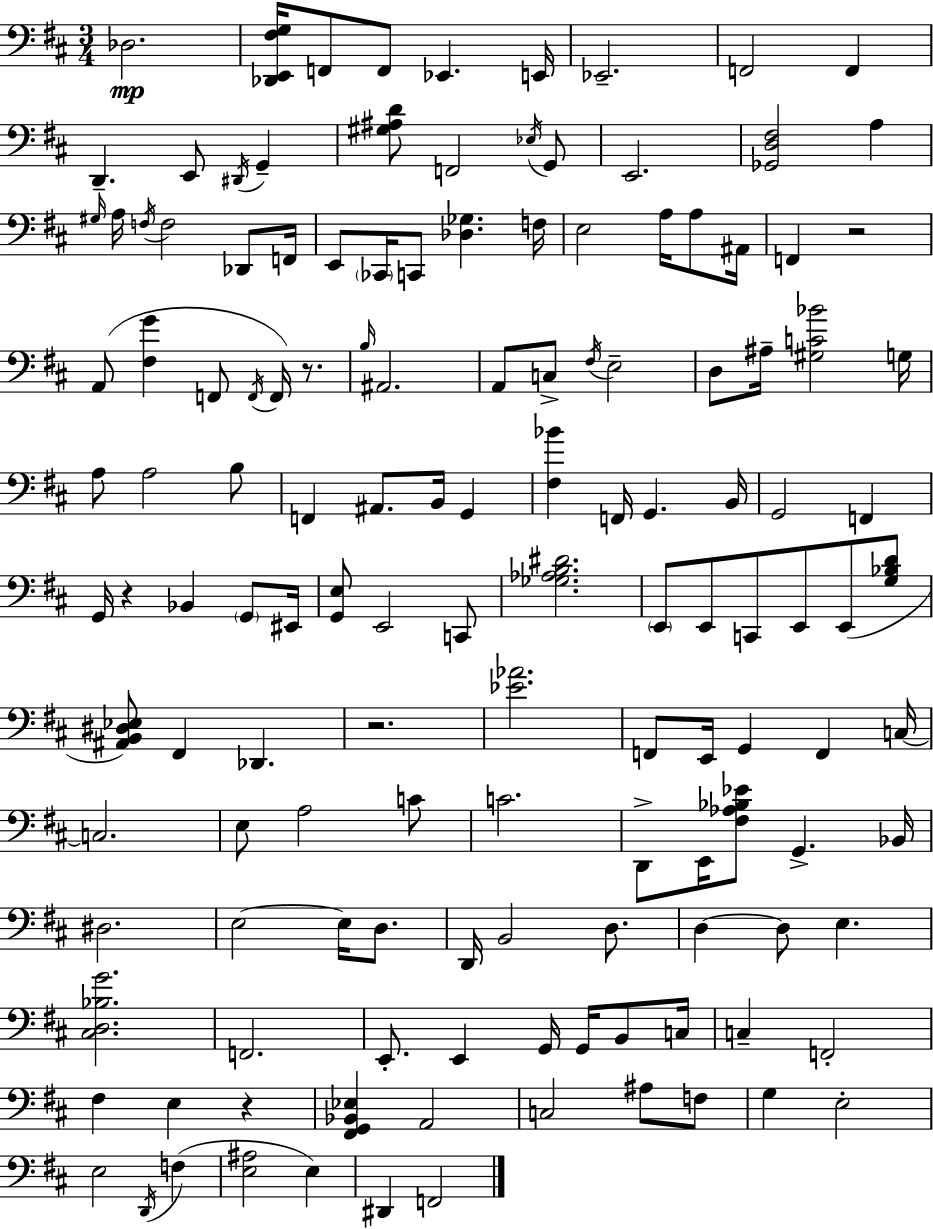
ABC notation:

X:1
T:
M:3/4
L:1/8
K:D clef=bass
!mp!_D,6 | [_D,,E,,F,G,]/2 =F,, =F,, _E,,3 =E,,/2 | !tenuto!_E,,6 | =F,,4 =F,,2 |
!tenuto!D,,3 E,, {/^D,,/2} !tenuto!G,,2 | [^G,^A,D] =F,,4 {/_E,/2} =G,, | E,,6 | [_G,,D,F,]4 A,2 |
{^G,/2} A,/2 {/=F,/2} =F,4 _D,, =F,,/2 | E,, _C,,/2 =C,, [_D,_G,]3 =F,/2 | E,4 A,/2 A, ^A,,/2 | =F,,2 z4 |
(A,, [F,G]2 =F,, {/=F,,/2} =F,,/2) z3/2 | {B,/2} ^A,,6 | A,, !accent!=C, {/F,/2} !tenuto!E,4 | D, !tenuto!^A,/2 [^G,=C_B]4 =G,/2 |
A, A,4 B, | =F,,2 ^A,,3/2 B,,/2 G,,2 | [F,_B]2 =F,,/2 G,,3 =B,,/2 | G,,4 =F,,2 |
G,,/2 z2 _B,,2 G,, ^E,,/2 | [G,,E,] E,,4 =C,, | [_G,_A,B,^D]6 | E,, E,, =C,, E,, (E,, [G,_B,D] |
[^A,,B,,^D,_E,]) F,,2 _D,,3 | z6 | [_E_A]6 | =F,, E,,/2 G,,2 =F,,2 =C,/2- |
=C,6 | E, A,4 =C | =C6 | !accent!D,, E,,/2 [F,_A,_B,_E] !accent!G,,3 _B,,/2 |
^D,6 | E,4- E,/2 D,3/2 | D,,/2 B,,4 D,3/2 | D,2- D, E,3 |
[C,D,_B,G]6 | =F,,6 | .E,,3/2 E,,2 G,,/2 G,,/2 B,, =C,/2 | !tenuto!=C,2 .=F,,4 |
F,2 E,2 z2 | [F,,G,,_B,,_E,]2 A,,4 | =C,4 ^A, =F, | G,2 .E,4 |
E,4 {/D,,/2} (=F,2 | [E,^A,]4 E,2) | ^D,,2 =F,,4 |]